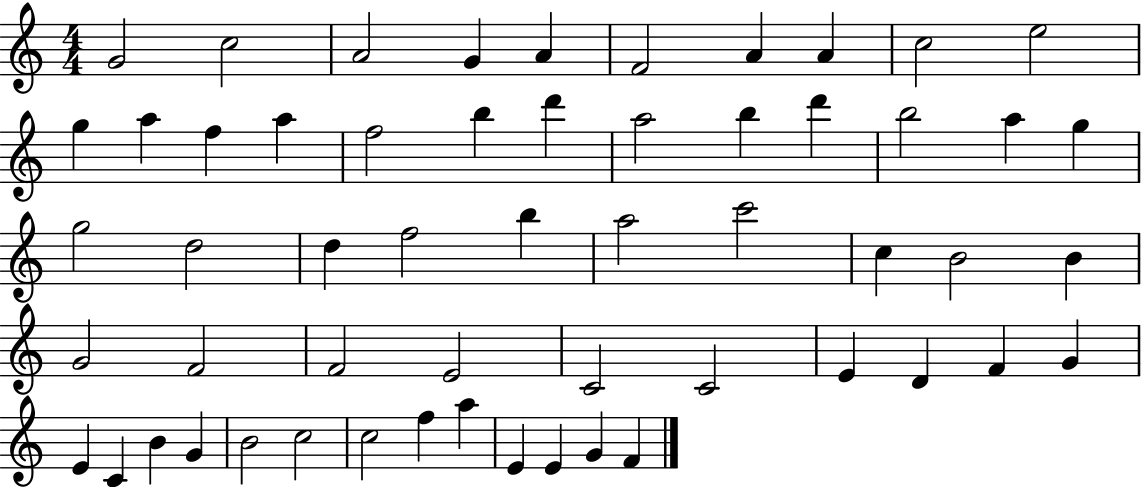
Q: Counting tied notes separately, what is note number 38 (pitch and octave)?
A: C4